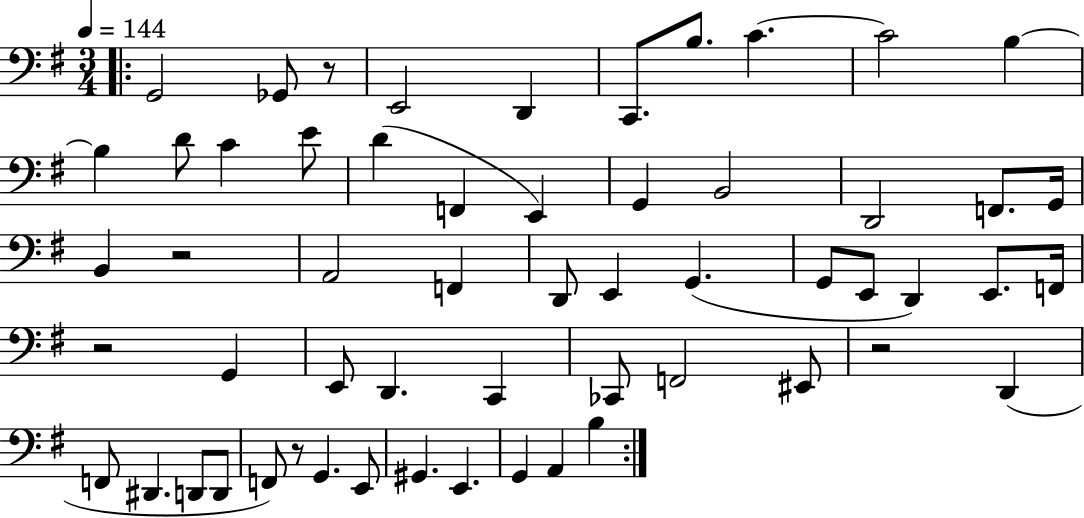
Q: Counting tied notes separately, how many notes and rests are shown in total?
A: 57